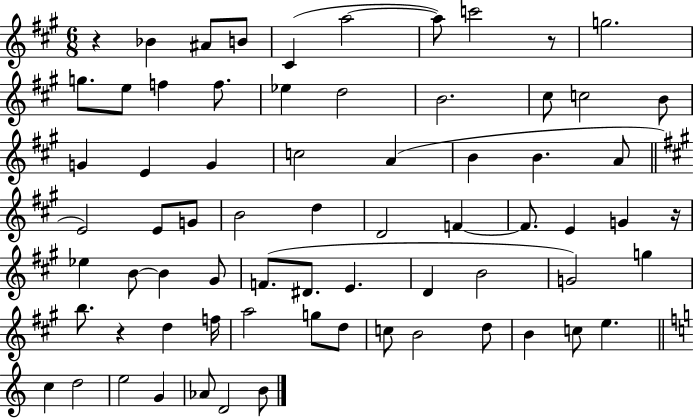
{
  \clef treble
  \numericTimeSignature
  \time 6/8
  \key a \major
  r4 bes'4 ais'8 b'8 | cis'4( a''2~ | a''8) c'''2 r8 | g''2. | \break g''8. e''8 f''4 f''8. | ees''4 d''2 | b'2. | cis''8 c''2 b'8 | \break g'4 e'4 g'4 | c''2 a'4( | b'4 b'4. a'8 | \bar "||" \break \key a \major e'2) e'8 g'8 | b'2 d''4 | d'2 f'4~ | f'8. e'4 g'4 r16 | \break ees''4 b'8~ b'4 gis'8 | f'8.( dis'8. e'4. | d'4 b'2 | g'2) g''4 | \break b''8. r4 d''4 f''16 | a''2 g''8 d''8 | c''8 b'2 d''8 | b'4 c''8 e''4. | \break \bar "||" \break \key c \major c''4 d''2 | e''2 g'4 | aes'8 d'2 b'8 | \bar "|."
}